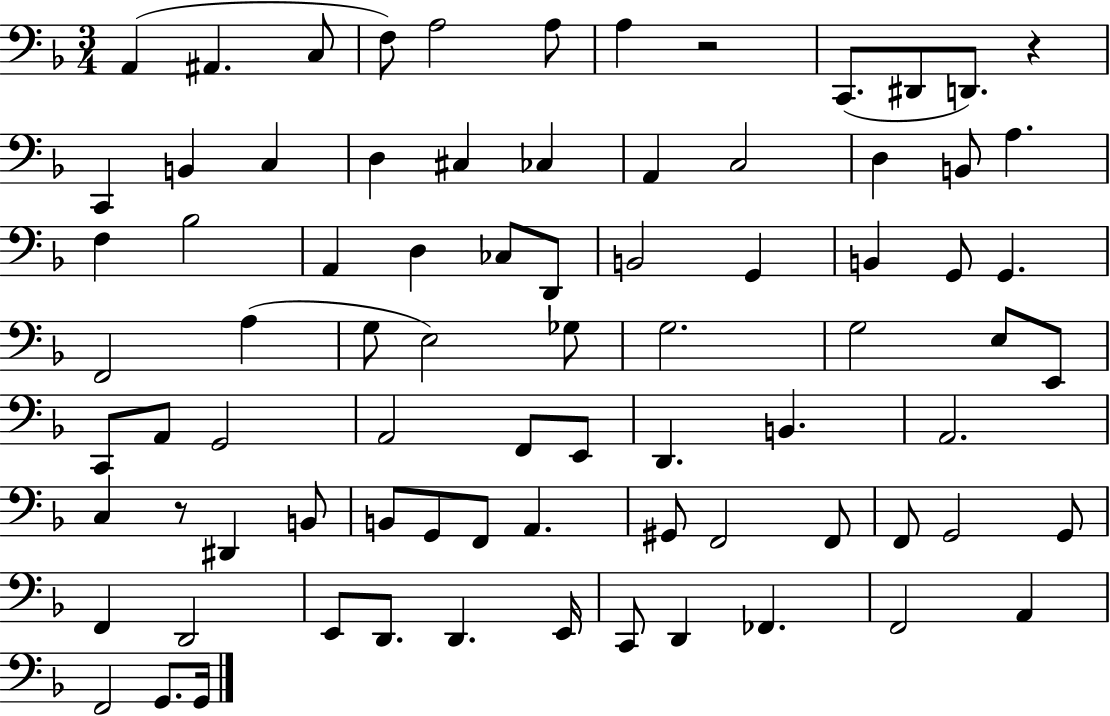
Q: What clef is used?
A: bass